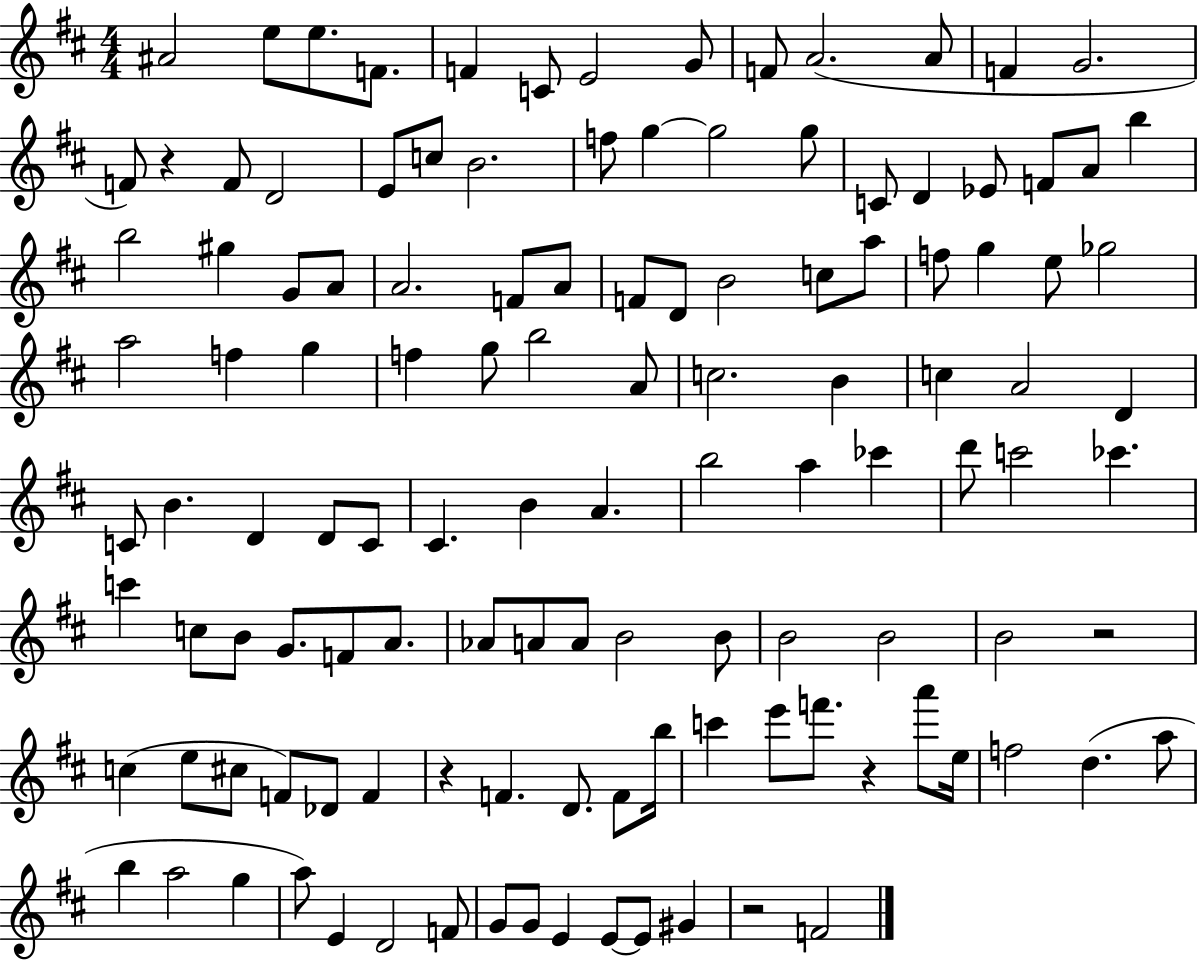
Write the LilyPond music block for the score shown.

{
  \clef treble
  \numericTimeSignature
  \time 4/4
  \key d \major
  ais'2 e''8 e''8. f'8. | f'4 c'8 e'2 g'8 | f'8 a'2.( a'8 | f'4 g'2. | \break f'8) r4 f'8 d'2 | e'8 c''8 b'2. | f''8 g''4~ g''2 g''8 | c'8 d'4 ees'8 f'8 a'8 b''4 | \break b''2 gis''4 g'8 a'8 | a'2. f'8 a'8 | f'8 d'8 b'2 c''8 a''8 | f''8 g''4 e''8 ges''2 | \break a''2 f''4 g''4 | f''4 g''8 b''2 a'8 | c''2. b'4 | c''4 a'2 d'4 | \break c'8 b'4. d'4 d'8 c'8 | cis'4. b'4 a'4. | b''2 a''4 ces'''4 | d'''8 c'''2 ces'''4. | \break c'''4 c''8 b'8 g'8. f'8 a'8. | aes'8 a'8 a'8 b'2 b'8 | b'2 b'2 | b'2 r2 | \break c''4( e''8 cis''8 f'8) des'8 f'4 | r4 f'4. d'8. f'8 b''16 | c'''4 e'''8 f'''8. r4 a'''8 e''16 | f''2 d''4.( a''8 | \break b''4 a''2 g''4 | a''8) e'4 d'2 f'8 | g'8 g'8 e'4 e'8~ e'8 gis'4 | r2 f'2 | \break \bar "|."
}